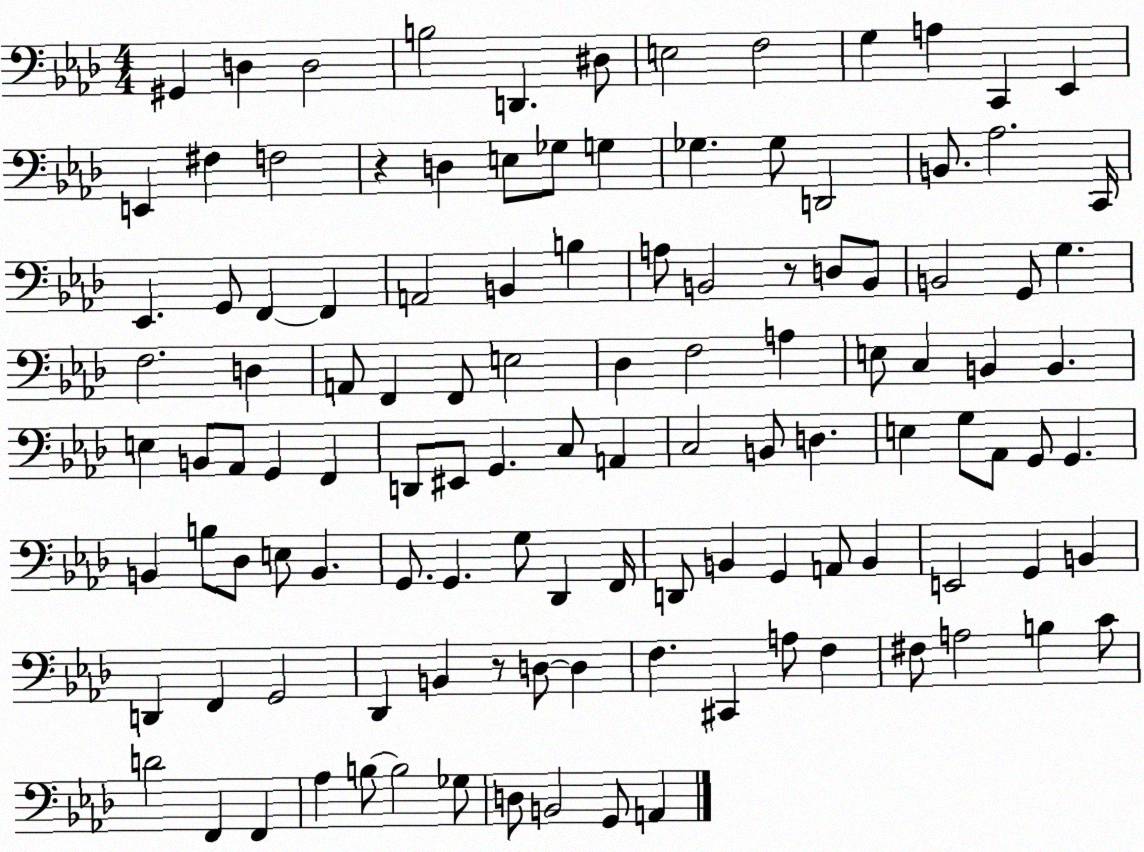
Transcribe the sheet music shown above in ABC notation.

X:1
T:
M:4/4
L:1/8
K:Ab clef=bass
^G,,2 =D,2 =D,4 | =B,4 =D,,3 ^D, | =E,4 F,4 | G,2 =A,2 C,,2 E,,2 |
=E,,2 ^F,2 =F,4 | z2 =D,2 =E, _G, =G,2 | _G,3 _G, =D,,4 | =B,,3/2 A,6 C,,/2 |
E,,3 G,, F,,2- F,,2 | =A,,4 =B,,2 =B,2 | =A, =B,,4 z =D, =B,, | =B,,4 G,, G,3 |
F,6 =D,2 | =A,, F,,2 F,, =E,4 | D,2 F,4 =A,2 | =E, C,2 =B,,2 =B,,3 |
=E,2 =B,, A,, G,,2 F,,2 | =D,, ^E,, G,,3 C, =A,,2 | C,4 =B,, =D,3 | =E,2 G, A,, G,, G,,3 |
=B,,2 =B, D, =E, =B,,3 | G,,3/2 G,,3 G, D,,2 F,,/2 | =D,, =B,,2 G,,2 =A,, =B,,2 | =E,,4 G,,2 =B,,2 |
=D,,2 F,,2 G,,4 | D,,2 =B,,2 z =D,- =D,2 | F,3 ^C,,2 =A, F,2 | ^F, =A,4 =B,2 C |
=D4 F,,2 F,,2 | A,2 =B,- =B,4 _G, | =D, =B,,4 G,, =A,,2 |]